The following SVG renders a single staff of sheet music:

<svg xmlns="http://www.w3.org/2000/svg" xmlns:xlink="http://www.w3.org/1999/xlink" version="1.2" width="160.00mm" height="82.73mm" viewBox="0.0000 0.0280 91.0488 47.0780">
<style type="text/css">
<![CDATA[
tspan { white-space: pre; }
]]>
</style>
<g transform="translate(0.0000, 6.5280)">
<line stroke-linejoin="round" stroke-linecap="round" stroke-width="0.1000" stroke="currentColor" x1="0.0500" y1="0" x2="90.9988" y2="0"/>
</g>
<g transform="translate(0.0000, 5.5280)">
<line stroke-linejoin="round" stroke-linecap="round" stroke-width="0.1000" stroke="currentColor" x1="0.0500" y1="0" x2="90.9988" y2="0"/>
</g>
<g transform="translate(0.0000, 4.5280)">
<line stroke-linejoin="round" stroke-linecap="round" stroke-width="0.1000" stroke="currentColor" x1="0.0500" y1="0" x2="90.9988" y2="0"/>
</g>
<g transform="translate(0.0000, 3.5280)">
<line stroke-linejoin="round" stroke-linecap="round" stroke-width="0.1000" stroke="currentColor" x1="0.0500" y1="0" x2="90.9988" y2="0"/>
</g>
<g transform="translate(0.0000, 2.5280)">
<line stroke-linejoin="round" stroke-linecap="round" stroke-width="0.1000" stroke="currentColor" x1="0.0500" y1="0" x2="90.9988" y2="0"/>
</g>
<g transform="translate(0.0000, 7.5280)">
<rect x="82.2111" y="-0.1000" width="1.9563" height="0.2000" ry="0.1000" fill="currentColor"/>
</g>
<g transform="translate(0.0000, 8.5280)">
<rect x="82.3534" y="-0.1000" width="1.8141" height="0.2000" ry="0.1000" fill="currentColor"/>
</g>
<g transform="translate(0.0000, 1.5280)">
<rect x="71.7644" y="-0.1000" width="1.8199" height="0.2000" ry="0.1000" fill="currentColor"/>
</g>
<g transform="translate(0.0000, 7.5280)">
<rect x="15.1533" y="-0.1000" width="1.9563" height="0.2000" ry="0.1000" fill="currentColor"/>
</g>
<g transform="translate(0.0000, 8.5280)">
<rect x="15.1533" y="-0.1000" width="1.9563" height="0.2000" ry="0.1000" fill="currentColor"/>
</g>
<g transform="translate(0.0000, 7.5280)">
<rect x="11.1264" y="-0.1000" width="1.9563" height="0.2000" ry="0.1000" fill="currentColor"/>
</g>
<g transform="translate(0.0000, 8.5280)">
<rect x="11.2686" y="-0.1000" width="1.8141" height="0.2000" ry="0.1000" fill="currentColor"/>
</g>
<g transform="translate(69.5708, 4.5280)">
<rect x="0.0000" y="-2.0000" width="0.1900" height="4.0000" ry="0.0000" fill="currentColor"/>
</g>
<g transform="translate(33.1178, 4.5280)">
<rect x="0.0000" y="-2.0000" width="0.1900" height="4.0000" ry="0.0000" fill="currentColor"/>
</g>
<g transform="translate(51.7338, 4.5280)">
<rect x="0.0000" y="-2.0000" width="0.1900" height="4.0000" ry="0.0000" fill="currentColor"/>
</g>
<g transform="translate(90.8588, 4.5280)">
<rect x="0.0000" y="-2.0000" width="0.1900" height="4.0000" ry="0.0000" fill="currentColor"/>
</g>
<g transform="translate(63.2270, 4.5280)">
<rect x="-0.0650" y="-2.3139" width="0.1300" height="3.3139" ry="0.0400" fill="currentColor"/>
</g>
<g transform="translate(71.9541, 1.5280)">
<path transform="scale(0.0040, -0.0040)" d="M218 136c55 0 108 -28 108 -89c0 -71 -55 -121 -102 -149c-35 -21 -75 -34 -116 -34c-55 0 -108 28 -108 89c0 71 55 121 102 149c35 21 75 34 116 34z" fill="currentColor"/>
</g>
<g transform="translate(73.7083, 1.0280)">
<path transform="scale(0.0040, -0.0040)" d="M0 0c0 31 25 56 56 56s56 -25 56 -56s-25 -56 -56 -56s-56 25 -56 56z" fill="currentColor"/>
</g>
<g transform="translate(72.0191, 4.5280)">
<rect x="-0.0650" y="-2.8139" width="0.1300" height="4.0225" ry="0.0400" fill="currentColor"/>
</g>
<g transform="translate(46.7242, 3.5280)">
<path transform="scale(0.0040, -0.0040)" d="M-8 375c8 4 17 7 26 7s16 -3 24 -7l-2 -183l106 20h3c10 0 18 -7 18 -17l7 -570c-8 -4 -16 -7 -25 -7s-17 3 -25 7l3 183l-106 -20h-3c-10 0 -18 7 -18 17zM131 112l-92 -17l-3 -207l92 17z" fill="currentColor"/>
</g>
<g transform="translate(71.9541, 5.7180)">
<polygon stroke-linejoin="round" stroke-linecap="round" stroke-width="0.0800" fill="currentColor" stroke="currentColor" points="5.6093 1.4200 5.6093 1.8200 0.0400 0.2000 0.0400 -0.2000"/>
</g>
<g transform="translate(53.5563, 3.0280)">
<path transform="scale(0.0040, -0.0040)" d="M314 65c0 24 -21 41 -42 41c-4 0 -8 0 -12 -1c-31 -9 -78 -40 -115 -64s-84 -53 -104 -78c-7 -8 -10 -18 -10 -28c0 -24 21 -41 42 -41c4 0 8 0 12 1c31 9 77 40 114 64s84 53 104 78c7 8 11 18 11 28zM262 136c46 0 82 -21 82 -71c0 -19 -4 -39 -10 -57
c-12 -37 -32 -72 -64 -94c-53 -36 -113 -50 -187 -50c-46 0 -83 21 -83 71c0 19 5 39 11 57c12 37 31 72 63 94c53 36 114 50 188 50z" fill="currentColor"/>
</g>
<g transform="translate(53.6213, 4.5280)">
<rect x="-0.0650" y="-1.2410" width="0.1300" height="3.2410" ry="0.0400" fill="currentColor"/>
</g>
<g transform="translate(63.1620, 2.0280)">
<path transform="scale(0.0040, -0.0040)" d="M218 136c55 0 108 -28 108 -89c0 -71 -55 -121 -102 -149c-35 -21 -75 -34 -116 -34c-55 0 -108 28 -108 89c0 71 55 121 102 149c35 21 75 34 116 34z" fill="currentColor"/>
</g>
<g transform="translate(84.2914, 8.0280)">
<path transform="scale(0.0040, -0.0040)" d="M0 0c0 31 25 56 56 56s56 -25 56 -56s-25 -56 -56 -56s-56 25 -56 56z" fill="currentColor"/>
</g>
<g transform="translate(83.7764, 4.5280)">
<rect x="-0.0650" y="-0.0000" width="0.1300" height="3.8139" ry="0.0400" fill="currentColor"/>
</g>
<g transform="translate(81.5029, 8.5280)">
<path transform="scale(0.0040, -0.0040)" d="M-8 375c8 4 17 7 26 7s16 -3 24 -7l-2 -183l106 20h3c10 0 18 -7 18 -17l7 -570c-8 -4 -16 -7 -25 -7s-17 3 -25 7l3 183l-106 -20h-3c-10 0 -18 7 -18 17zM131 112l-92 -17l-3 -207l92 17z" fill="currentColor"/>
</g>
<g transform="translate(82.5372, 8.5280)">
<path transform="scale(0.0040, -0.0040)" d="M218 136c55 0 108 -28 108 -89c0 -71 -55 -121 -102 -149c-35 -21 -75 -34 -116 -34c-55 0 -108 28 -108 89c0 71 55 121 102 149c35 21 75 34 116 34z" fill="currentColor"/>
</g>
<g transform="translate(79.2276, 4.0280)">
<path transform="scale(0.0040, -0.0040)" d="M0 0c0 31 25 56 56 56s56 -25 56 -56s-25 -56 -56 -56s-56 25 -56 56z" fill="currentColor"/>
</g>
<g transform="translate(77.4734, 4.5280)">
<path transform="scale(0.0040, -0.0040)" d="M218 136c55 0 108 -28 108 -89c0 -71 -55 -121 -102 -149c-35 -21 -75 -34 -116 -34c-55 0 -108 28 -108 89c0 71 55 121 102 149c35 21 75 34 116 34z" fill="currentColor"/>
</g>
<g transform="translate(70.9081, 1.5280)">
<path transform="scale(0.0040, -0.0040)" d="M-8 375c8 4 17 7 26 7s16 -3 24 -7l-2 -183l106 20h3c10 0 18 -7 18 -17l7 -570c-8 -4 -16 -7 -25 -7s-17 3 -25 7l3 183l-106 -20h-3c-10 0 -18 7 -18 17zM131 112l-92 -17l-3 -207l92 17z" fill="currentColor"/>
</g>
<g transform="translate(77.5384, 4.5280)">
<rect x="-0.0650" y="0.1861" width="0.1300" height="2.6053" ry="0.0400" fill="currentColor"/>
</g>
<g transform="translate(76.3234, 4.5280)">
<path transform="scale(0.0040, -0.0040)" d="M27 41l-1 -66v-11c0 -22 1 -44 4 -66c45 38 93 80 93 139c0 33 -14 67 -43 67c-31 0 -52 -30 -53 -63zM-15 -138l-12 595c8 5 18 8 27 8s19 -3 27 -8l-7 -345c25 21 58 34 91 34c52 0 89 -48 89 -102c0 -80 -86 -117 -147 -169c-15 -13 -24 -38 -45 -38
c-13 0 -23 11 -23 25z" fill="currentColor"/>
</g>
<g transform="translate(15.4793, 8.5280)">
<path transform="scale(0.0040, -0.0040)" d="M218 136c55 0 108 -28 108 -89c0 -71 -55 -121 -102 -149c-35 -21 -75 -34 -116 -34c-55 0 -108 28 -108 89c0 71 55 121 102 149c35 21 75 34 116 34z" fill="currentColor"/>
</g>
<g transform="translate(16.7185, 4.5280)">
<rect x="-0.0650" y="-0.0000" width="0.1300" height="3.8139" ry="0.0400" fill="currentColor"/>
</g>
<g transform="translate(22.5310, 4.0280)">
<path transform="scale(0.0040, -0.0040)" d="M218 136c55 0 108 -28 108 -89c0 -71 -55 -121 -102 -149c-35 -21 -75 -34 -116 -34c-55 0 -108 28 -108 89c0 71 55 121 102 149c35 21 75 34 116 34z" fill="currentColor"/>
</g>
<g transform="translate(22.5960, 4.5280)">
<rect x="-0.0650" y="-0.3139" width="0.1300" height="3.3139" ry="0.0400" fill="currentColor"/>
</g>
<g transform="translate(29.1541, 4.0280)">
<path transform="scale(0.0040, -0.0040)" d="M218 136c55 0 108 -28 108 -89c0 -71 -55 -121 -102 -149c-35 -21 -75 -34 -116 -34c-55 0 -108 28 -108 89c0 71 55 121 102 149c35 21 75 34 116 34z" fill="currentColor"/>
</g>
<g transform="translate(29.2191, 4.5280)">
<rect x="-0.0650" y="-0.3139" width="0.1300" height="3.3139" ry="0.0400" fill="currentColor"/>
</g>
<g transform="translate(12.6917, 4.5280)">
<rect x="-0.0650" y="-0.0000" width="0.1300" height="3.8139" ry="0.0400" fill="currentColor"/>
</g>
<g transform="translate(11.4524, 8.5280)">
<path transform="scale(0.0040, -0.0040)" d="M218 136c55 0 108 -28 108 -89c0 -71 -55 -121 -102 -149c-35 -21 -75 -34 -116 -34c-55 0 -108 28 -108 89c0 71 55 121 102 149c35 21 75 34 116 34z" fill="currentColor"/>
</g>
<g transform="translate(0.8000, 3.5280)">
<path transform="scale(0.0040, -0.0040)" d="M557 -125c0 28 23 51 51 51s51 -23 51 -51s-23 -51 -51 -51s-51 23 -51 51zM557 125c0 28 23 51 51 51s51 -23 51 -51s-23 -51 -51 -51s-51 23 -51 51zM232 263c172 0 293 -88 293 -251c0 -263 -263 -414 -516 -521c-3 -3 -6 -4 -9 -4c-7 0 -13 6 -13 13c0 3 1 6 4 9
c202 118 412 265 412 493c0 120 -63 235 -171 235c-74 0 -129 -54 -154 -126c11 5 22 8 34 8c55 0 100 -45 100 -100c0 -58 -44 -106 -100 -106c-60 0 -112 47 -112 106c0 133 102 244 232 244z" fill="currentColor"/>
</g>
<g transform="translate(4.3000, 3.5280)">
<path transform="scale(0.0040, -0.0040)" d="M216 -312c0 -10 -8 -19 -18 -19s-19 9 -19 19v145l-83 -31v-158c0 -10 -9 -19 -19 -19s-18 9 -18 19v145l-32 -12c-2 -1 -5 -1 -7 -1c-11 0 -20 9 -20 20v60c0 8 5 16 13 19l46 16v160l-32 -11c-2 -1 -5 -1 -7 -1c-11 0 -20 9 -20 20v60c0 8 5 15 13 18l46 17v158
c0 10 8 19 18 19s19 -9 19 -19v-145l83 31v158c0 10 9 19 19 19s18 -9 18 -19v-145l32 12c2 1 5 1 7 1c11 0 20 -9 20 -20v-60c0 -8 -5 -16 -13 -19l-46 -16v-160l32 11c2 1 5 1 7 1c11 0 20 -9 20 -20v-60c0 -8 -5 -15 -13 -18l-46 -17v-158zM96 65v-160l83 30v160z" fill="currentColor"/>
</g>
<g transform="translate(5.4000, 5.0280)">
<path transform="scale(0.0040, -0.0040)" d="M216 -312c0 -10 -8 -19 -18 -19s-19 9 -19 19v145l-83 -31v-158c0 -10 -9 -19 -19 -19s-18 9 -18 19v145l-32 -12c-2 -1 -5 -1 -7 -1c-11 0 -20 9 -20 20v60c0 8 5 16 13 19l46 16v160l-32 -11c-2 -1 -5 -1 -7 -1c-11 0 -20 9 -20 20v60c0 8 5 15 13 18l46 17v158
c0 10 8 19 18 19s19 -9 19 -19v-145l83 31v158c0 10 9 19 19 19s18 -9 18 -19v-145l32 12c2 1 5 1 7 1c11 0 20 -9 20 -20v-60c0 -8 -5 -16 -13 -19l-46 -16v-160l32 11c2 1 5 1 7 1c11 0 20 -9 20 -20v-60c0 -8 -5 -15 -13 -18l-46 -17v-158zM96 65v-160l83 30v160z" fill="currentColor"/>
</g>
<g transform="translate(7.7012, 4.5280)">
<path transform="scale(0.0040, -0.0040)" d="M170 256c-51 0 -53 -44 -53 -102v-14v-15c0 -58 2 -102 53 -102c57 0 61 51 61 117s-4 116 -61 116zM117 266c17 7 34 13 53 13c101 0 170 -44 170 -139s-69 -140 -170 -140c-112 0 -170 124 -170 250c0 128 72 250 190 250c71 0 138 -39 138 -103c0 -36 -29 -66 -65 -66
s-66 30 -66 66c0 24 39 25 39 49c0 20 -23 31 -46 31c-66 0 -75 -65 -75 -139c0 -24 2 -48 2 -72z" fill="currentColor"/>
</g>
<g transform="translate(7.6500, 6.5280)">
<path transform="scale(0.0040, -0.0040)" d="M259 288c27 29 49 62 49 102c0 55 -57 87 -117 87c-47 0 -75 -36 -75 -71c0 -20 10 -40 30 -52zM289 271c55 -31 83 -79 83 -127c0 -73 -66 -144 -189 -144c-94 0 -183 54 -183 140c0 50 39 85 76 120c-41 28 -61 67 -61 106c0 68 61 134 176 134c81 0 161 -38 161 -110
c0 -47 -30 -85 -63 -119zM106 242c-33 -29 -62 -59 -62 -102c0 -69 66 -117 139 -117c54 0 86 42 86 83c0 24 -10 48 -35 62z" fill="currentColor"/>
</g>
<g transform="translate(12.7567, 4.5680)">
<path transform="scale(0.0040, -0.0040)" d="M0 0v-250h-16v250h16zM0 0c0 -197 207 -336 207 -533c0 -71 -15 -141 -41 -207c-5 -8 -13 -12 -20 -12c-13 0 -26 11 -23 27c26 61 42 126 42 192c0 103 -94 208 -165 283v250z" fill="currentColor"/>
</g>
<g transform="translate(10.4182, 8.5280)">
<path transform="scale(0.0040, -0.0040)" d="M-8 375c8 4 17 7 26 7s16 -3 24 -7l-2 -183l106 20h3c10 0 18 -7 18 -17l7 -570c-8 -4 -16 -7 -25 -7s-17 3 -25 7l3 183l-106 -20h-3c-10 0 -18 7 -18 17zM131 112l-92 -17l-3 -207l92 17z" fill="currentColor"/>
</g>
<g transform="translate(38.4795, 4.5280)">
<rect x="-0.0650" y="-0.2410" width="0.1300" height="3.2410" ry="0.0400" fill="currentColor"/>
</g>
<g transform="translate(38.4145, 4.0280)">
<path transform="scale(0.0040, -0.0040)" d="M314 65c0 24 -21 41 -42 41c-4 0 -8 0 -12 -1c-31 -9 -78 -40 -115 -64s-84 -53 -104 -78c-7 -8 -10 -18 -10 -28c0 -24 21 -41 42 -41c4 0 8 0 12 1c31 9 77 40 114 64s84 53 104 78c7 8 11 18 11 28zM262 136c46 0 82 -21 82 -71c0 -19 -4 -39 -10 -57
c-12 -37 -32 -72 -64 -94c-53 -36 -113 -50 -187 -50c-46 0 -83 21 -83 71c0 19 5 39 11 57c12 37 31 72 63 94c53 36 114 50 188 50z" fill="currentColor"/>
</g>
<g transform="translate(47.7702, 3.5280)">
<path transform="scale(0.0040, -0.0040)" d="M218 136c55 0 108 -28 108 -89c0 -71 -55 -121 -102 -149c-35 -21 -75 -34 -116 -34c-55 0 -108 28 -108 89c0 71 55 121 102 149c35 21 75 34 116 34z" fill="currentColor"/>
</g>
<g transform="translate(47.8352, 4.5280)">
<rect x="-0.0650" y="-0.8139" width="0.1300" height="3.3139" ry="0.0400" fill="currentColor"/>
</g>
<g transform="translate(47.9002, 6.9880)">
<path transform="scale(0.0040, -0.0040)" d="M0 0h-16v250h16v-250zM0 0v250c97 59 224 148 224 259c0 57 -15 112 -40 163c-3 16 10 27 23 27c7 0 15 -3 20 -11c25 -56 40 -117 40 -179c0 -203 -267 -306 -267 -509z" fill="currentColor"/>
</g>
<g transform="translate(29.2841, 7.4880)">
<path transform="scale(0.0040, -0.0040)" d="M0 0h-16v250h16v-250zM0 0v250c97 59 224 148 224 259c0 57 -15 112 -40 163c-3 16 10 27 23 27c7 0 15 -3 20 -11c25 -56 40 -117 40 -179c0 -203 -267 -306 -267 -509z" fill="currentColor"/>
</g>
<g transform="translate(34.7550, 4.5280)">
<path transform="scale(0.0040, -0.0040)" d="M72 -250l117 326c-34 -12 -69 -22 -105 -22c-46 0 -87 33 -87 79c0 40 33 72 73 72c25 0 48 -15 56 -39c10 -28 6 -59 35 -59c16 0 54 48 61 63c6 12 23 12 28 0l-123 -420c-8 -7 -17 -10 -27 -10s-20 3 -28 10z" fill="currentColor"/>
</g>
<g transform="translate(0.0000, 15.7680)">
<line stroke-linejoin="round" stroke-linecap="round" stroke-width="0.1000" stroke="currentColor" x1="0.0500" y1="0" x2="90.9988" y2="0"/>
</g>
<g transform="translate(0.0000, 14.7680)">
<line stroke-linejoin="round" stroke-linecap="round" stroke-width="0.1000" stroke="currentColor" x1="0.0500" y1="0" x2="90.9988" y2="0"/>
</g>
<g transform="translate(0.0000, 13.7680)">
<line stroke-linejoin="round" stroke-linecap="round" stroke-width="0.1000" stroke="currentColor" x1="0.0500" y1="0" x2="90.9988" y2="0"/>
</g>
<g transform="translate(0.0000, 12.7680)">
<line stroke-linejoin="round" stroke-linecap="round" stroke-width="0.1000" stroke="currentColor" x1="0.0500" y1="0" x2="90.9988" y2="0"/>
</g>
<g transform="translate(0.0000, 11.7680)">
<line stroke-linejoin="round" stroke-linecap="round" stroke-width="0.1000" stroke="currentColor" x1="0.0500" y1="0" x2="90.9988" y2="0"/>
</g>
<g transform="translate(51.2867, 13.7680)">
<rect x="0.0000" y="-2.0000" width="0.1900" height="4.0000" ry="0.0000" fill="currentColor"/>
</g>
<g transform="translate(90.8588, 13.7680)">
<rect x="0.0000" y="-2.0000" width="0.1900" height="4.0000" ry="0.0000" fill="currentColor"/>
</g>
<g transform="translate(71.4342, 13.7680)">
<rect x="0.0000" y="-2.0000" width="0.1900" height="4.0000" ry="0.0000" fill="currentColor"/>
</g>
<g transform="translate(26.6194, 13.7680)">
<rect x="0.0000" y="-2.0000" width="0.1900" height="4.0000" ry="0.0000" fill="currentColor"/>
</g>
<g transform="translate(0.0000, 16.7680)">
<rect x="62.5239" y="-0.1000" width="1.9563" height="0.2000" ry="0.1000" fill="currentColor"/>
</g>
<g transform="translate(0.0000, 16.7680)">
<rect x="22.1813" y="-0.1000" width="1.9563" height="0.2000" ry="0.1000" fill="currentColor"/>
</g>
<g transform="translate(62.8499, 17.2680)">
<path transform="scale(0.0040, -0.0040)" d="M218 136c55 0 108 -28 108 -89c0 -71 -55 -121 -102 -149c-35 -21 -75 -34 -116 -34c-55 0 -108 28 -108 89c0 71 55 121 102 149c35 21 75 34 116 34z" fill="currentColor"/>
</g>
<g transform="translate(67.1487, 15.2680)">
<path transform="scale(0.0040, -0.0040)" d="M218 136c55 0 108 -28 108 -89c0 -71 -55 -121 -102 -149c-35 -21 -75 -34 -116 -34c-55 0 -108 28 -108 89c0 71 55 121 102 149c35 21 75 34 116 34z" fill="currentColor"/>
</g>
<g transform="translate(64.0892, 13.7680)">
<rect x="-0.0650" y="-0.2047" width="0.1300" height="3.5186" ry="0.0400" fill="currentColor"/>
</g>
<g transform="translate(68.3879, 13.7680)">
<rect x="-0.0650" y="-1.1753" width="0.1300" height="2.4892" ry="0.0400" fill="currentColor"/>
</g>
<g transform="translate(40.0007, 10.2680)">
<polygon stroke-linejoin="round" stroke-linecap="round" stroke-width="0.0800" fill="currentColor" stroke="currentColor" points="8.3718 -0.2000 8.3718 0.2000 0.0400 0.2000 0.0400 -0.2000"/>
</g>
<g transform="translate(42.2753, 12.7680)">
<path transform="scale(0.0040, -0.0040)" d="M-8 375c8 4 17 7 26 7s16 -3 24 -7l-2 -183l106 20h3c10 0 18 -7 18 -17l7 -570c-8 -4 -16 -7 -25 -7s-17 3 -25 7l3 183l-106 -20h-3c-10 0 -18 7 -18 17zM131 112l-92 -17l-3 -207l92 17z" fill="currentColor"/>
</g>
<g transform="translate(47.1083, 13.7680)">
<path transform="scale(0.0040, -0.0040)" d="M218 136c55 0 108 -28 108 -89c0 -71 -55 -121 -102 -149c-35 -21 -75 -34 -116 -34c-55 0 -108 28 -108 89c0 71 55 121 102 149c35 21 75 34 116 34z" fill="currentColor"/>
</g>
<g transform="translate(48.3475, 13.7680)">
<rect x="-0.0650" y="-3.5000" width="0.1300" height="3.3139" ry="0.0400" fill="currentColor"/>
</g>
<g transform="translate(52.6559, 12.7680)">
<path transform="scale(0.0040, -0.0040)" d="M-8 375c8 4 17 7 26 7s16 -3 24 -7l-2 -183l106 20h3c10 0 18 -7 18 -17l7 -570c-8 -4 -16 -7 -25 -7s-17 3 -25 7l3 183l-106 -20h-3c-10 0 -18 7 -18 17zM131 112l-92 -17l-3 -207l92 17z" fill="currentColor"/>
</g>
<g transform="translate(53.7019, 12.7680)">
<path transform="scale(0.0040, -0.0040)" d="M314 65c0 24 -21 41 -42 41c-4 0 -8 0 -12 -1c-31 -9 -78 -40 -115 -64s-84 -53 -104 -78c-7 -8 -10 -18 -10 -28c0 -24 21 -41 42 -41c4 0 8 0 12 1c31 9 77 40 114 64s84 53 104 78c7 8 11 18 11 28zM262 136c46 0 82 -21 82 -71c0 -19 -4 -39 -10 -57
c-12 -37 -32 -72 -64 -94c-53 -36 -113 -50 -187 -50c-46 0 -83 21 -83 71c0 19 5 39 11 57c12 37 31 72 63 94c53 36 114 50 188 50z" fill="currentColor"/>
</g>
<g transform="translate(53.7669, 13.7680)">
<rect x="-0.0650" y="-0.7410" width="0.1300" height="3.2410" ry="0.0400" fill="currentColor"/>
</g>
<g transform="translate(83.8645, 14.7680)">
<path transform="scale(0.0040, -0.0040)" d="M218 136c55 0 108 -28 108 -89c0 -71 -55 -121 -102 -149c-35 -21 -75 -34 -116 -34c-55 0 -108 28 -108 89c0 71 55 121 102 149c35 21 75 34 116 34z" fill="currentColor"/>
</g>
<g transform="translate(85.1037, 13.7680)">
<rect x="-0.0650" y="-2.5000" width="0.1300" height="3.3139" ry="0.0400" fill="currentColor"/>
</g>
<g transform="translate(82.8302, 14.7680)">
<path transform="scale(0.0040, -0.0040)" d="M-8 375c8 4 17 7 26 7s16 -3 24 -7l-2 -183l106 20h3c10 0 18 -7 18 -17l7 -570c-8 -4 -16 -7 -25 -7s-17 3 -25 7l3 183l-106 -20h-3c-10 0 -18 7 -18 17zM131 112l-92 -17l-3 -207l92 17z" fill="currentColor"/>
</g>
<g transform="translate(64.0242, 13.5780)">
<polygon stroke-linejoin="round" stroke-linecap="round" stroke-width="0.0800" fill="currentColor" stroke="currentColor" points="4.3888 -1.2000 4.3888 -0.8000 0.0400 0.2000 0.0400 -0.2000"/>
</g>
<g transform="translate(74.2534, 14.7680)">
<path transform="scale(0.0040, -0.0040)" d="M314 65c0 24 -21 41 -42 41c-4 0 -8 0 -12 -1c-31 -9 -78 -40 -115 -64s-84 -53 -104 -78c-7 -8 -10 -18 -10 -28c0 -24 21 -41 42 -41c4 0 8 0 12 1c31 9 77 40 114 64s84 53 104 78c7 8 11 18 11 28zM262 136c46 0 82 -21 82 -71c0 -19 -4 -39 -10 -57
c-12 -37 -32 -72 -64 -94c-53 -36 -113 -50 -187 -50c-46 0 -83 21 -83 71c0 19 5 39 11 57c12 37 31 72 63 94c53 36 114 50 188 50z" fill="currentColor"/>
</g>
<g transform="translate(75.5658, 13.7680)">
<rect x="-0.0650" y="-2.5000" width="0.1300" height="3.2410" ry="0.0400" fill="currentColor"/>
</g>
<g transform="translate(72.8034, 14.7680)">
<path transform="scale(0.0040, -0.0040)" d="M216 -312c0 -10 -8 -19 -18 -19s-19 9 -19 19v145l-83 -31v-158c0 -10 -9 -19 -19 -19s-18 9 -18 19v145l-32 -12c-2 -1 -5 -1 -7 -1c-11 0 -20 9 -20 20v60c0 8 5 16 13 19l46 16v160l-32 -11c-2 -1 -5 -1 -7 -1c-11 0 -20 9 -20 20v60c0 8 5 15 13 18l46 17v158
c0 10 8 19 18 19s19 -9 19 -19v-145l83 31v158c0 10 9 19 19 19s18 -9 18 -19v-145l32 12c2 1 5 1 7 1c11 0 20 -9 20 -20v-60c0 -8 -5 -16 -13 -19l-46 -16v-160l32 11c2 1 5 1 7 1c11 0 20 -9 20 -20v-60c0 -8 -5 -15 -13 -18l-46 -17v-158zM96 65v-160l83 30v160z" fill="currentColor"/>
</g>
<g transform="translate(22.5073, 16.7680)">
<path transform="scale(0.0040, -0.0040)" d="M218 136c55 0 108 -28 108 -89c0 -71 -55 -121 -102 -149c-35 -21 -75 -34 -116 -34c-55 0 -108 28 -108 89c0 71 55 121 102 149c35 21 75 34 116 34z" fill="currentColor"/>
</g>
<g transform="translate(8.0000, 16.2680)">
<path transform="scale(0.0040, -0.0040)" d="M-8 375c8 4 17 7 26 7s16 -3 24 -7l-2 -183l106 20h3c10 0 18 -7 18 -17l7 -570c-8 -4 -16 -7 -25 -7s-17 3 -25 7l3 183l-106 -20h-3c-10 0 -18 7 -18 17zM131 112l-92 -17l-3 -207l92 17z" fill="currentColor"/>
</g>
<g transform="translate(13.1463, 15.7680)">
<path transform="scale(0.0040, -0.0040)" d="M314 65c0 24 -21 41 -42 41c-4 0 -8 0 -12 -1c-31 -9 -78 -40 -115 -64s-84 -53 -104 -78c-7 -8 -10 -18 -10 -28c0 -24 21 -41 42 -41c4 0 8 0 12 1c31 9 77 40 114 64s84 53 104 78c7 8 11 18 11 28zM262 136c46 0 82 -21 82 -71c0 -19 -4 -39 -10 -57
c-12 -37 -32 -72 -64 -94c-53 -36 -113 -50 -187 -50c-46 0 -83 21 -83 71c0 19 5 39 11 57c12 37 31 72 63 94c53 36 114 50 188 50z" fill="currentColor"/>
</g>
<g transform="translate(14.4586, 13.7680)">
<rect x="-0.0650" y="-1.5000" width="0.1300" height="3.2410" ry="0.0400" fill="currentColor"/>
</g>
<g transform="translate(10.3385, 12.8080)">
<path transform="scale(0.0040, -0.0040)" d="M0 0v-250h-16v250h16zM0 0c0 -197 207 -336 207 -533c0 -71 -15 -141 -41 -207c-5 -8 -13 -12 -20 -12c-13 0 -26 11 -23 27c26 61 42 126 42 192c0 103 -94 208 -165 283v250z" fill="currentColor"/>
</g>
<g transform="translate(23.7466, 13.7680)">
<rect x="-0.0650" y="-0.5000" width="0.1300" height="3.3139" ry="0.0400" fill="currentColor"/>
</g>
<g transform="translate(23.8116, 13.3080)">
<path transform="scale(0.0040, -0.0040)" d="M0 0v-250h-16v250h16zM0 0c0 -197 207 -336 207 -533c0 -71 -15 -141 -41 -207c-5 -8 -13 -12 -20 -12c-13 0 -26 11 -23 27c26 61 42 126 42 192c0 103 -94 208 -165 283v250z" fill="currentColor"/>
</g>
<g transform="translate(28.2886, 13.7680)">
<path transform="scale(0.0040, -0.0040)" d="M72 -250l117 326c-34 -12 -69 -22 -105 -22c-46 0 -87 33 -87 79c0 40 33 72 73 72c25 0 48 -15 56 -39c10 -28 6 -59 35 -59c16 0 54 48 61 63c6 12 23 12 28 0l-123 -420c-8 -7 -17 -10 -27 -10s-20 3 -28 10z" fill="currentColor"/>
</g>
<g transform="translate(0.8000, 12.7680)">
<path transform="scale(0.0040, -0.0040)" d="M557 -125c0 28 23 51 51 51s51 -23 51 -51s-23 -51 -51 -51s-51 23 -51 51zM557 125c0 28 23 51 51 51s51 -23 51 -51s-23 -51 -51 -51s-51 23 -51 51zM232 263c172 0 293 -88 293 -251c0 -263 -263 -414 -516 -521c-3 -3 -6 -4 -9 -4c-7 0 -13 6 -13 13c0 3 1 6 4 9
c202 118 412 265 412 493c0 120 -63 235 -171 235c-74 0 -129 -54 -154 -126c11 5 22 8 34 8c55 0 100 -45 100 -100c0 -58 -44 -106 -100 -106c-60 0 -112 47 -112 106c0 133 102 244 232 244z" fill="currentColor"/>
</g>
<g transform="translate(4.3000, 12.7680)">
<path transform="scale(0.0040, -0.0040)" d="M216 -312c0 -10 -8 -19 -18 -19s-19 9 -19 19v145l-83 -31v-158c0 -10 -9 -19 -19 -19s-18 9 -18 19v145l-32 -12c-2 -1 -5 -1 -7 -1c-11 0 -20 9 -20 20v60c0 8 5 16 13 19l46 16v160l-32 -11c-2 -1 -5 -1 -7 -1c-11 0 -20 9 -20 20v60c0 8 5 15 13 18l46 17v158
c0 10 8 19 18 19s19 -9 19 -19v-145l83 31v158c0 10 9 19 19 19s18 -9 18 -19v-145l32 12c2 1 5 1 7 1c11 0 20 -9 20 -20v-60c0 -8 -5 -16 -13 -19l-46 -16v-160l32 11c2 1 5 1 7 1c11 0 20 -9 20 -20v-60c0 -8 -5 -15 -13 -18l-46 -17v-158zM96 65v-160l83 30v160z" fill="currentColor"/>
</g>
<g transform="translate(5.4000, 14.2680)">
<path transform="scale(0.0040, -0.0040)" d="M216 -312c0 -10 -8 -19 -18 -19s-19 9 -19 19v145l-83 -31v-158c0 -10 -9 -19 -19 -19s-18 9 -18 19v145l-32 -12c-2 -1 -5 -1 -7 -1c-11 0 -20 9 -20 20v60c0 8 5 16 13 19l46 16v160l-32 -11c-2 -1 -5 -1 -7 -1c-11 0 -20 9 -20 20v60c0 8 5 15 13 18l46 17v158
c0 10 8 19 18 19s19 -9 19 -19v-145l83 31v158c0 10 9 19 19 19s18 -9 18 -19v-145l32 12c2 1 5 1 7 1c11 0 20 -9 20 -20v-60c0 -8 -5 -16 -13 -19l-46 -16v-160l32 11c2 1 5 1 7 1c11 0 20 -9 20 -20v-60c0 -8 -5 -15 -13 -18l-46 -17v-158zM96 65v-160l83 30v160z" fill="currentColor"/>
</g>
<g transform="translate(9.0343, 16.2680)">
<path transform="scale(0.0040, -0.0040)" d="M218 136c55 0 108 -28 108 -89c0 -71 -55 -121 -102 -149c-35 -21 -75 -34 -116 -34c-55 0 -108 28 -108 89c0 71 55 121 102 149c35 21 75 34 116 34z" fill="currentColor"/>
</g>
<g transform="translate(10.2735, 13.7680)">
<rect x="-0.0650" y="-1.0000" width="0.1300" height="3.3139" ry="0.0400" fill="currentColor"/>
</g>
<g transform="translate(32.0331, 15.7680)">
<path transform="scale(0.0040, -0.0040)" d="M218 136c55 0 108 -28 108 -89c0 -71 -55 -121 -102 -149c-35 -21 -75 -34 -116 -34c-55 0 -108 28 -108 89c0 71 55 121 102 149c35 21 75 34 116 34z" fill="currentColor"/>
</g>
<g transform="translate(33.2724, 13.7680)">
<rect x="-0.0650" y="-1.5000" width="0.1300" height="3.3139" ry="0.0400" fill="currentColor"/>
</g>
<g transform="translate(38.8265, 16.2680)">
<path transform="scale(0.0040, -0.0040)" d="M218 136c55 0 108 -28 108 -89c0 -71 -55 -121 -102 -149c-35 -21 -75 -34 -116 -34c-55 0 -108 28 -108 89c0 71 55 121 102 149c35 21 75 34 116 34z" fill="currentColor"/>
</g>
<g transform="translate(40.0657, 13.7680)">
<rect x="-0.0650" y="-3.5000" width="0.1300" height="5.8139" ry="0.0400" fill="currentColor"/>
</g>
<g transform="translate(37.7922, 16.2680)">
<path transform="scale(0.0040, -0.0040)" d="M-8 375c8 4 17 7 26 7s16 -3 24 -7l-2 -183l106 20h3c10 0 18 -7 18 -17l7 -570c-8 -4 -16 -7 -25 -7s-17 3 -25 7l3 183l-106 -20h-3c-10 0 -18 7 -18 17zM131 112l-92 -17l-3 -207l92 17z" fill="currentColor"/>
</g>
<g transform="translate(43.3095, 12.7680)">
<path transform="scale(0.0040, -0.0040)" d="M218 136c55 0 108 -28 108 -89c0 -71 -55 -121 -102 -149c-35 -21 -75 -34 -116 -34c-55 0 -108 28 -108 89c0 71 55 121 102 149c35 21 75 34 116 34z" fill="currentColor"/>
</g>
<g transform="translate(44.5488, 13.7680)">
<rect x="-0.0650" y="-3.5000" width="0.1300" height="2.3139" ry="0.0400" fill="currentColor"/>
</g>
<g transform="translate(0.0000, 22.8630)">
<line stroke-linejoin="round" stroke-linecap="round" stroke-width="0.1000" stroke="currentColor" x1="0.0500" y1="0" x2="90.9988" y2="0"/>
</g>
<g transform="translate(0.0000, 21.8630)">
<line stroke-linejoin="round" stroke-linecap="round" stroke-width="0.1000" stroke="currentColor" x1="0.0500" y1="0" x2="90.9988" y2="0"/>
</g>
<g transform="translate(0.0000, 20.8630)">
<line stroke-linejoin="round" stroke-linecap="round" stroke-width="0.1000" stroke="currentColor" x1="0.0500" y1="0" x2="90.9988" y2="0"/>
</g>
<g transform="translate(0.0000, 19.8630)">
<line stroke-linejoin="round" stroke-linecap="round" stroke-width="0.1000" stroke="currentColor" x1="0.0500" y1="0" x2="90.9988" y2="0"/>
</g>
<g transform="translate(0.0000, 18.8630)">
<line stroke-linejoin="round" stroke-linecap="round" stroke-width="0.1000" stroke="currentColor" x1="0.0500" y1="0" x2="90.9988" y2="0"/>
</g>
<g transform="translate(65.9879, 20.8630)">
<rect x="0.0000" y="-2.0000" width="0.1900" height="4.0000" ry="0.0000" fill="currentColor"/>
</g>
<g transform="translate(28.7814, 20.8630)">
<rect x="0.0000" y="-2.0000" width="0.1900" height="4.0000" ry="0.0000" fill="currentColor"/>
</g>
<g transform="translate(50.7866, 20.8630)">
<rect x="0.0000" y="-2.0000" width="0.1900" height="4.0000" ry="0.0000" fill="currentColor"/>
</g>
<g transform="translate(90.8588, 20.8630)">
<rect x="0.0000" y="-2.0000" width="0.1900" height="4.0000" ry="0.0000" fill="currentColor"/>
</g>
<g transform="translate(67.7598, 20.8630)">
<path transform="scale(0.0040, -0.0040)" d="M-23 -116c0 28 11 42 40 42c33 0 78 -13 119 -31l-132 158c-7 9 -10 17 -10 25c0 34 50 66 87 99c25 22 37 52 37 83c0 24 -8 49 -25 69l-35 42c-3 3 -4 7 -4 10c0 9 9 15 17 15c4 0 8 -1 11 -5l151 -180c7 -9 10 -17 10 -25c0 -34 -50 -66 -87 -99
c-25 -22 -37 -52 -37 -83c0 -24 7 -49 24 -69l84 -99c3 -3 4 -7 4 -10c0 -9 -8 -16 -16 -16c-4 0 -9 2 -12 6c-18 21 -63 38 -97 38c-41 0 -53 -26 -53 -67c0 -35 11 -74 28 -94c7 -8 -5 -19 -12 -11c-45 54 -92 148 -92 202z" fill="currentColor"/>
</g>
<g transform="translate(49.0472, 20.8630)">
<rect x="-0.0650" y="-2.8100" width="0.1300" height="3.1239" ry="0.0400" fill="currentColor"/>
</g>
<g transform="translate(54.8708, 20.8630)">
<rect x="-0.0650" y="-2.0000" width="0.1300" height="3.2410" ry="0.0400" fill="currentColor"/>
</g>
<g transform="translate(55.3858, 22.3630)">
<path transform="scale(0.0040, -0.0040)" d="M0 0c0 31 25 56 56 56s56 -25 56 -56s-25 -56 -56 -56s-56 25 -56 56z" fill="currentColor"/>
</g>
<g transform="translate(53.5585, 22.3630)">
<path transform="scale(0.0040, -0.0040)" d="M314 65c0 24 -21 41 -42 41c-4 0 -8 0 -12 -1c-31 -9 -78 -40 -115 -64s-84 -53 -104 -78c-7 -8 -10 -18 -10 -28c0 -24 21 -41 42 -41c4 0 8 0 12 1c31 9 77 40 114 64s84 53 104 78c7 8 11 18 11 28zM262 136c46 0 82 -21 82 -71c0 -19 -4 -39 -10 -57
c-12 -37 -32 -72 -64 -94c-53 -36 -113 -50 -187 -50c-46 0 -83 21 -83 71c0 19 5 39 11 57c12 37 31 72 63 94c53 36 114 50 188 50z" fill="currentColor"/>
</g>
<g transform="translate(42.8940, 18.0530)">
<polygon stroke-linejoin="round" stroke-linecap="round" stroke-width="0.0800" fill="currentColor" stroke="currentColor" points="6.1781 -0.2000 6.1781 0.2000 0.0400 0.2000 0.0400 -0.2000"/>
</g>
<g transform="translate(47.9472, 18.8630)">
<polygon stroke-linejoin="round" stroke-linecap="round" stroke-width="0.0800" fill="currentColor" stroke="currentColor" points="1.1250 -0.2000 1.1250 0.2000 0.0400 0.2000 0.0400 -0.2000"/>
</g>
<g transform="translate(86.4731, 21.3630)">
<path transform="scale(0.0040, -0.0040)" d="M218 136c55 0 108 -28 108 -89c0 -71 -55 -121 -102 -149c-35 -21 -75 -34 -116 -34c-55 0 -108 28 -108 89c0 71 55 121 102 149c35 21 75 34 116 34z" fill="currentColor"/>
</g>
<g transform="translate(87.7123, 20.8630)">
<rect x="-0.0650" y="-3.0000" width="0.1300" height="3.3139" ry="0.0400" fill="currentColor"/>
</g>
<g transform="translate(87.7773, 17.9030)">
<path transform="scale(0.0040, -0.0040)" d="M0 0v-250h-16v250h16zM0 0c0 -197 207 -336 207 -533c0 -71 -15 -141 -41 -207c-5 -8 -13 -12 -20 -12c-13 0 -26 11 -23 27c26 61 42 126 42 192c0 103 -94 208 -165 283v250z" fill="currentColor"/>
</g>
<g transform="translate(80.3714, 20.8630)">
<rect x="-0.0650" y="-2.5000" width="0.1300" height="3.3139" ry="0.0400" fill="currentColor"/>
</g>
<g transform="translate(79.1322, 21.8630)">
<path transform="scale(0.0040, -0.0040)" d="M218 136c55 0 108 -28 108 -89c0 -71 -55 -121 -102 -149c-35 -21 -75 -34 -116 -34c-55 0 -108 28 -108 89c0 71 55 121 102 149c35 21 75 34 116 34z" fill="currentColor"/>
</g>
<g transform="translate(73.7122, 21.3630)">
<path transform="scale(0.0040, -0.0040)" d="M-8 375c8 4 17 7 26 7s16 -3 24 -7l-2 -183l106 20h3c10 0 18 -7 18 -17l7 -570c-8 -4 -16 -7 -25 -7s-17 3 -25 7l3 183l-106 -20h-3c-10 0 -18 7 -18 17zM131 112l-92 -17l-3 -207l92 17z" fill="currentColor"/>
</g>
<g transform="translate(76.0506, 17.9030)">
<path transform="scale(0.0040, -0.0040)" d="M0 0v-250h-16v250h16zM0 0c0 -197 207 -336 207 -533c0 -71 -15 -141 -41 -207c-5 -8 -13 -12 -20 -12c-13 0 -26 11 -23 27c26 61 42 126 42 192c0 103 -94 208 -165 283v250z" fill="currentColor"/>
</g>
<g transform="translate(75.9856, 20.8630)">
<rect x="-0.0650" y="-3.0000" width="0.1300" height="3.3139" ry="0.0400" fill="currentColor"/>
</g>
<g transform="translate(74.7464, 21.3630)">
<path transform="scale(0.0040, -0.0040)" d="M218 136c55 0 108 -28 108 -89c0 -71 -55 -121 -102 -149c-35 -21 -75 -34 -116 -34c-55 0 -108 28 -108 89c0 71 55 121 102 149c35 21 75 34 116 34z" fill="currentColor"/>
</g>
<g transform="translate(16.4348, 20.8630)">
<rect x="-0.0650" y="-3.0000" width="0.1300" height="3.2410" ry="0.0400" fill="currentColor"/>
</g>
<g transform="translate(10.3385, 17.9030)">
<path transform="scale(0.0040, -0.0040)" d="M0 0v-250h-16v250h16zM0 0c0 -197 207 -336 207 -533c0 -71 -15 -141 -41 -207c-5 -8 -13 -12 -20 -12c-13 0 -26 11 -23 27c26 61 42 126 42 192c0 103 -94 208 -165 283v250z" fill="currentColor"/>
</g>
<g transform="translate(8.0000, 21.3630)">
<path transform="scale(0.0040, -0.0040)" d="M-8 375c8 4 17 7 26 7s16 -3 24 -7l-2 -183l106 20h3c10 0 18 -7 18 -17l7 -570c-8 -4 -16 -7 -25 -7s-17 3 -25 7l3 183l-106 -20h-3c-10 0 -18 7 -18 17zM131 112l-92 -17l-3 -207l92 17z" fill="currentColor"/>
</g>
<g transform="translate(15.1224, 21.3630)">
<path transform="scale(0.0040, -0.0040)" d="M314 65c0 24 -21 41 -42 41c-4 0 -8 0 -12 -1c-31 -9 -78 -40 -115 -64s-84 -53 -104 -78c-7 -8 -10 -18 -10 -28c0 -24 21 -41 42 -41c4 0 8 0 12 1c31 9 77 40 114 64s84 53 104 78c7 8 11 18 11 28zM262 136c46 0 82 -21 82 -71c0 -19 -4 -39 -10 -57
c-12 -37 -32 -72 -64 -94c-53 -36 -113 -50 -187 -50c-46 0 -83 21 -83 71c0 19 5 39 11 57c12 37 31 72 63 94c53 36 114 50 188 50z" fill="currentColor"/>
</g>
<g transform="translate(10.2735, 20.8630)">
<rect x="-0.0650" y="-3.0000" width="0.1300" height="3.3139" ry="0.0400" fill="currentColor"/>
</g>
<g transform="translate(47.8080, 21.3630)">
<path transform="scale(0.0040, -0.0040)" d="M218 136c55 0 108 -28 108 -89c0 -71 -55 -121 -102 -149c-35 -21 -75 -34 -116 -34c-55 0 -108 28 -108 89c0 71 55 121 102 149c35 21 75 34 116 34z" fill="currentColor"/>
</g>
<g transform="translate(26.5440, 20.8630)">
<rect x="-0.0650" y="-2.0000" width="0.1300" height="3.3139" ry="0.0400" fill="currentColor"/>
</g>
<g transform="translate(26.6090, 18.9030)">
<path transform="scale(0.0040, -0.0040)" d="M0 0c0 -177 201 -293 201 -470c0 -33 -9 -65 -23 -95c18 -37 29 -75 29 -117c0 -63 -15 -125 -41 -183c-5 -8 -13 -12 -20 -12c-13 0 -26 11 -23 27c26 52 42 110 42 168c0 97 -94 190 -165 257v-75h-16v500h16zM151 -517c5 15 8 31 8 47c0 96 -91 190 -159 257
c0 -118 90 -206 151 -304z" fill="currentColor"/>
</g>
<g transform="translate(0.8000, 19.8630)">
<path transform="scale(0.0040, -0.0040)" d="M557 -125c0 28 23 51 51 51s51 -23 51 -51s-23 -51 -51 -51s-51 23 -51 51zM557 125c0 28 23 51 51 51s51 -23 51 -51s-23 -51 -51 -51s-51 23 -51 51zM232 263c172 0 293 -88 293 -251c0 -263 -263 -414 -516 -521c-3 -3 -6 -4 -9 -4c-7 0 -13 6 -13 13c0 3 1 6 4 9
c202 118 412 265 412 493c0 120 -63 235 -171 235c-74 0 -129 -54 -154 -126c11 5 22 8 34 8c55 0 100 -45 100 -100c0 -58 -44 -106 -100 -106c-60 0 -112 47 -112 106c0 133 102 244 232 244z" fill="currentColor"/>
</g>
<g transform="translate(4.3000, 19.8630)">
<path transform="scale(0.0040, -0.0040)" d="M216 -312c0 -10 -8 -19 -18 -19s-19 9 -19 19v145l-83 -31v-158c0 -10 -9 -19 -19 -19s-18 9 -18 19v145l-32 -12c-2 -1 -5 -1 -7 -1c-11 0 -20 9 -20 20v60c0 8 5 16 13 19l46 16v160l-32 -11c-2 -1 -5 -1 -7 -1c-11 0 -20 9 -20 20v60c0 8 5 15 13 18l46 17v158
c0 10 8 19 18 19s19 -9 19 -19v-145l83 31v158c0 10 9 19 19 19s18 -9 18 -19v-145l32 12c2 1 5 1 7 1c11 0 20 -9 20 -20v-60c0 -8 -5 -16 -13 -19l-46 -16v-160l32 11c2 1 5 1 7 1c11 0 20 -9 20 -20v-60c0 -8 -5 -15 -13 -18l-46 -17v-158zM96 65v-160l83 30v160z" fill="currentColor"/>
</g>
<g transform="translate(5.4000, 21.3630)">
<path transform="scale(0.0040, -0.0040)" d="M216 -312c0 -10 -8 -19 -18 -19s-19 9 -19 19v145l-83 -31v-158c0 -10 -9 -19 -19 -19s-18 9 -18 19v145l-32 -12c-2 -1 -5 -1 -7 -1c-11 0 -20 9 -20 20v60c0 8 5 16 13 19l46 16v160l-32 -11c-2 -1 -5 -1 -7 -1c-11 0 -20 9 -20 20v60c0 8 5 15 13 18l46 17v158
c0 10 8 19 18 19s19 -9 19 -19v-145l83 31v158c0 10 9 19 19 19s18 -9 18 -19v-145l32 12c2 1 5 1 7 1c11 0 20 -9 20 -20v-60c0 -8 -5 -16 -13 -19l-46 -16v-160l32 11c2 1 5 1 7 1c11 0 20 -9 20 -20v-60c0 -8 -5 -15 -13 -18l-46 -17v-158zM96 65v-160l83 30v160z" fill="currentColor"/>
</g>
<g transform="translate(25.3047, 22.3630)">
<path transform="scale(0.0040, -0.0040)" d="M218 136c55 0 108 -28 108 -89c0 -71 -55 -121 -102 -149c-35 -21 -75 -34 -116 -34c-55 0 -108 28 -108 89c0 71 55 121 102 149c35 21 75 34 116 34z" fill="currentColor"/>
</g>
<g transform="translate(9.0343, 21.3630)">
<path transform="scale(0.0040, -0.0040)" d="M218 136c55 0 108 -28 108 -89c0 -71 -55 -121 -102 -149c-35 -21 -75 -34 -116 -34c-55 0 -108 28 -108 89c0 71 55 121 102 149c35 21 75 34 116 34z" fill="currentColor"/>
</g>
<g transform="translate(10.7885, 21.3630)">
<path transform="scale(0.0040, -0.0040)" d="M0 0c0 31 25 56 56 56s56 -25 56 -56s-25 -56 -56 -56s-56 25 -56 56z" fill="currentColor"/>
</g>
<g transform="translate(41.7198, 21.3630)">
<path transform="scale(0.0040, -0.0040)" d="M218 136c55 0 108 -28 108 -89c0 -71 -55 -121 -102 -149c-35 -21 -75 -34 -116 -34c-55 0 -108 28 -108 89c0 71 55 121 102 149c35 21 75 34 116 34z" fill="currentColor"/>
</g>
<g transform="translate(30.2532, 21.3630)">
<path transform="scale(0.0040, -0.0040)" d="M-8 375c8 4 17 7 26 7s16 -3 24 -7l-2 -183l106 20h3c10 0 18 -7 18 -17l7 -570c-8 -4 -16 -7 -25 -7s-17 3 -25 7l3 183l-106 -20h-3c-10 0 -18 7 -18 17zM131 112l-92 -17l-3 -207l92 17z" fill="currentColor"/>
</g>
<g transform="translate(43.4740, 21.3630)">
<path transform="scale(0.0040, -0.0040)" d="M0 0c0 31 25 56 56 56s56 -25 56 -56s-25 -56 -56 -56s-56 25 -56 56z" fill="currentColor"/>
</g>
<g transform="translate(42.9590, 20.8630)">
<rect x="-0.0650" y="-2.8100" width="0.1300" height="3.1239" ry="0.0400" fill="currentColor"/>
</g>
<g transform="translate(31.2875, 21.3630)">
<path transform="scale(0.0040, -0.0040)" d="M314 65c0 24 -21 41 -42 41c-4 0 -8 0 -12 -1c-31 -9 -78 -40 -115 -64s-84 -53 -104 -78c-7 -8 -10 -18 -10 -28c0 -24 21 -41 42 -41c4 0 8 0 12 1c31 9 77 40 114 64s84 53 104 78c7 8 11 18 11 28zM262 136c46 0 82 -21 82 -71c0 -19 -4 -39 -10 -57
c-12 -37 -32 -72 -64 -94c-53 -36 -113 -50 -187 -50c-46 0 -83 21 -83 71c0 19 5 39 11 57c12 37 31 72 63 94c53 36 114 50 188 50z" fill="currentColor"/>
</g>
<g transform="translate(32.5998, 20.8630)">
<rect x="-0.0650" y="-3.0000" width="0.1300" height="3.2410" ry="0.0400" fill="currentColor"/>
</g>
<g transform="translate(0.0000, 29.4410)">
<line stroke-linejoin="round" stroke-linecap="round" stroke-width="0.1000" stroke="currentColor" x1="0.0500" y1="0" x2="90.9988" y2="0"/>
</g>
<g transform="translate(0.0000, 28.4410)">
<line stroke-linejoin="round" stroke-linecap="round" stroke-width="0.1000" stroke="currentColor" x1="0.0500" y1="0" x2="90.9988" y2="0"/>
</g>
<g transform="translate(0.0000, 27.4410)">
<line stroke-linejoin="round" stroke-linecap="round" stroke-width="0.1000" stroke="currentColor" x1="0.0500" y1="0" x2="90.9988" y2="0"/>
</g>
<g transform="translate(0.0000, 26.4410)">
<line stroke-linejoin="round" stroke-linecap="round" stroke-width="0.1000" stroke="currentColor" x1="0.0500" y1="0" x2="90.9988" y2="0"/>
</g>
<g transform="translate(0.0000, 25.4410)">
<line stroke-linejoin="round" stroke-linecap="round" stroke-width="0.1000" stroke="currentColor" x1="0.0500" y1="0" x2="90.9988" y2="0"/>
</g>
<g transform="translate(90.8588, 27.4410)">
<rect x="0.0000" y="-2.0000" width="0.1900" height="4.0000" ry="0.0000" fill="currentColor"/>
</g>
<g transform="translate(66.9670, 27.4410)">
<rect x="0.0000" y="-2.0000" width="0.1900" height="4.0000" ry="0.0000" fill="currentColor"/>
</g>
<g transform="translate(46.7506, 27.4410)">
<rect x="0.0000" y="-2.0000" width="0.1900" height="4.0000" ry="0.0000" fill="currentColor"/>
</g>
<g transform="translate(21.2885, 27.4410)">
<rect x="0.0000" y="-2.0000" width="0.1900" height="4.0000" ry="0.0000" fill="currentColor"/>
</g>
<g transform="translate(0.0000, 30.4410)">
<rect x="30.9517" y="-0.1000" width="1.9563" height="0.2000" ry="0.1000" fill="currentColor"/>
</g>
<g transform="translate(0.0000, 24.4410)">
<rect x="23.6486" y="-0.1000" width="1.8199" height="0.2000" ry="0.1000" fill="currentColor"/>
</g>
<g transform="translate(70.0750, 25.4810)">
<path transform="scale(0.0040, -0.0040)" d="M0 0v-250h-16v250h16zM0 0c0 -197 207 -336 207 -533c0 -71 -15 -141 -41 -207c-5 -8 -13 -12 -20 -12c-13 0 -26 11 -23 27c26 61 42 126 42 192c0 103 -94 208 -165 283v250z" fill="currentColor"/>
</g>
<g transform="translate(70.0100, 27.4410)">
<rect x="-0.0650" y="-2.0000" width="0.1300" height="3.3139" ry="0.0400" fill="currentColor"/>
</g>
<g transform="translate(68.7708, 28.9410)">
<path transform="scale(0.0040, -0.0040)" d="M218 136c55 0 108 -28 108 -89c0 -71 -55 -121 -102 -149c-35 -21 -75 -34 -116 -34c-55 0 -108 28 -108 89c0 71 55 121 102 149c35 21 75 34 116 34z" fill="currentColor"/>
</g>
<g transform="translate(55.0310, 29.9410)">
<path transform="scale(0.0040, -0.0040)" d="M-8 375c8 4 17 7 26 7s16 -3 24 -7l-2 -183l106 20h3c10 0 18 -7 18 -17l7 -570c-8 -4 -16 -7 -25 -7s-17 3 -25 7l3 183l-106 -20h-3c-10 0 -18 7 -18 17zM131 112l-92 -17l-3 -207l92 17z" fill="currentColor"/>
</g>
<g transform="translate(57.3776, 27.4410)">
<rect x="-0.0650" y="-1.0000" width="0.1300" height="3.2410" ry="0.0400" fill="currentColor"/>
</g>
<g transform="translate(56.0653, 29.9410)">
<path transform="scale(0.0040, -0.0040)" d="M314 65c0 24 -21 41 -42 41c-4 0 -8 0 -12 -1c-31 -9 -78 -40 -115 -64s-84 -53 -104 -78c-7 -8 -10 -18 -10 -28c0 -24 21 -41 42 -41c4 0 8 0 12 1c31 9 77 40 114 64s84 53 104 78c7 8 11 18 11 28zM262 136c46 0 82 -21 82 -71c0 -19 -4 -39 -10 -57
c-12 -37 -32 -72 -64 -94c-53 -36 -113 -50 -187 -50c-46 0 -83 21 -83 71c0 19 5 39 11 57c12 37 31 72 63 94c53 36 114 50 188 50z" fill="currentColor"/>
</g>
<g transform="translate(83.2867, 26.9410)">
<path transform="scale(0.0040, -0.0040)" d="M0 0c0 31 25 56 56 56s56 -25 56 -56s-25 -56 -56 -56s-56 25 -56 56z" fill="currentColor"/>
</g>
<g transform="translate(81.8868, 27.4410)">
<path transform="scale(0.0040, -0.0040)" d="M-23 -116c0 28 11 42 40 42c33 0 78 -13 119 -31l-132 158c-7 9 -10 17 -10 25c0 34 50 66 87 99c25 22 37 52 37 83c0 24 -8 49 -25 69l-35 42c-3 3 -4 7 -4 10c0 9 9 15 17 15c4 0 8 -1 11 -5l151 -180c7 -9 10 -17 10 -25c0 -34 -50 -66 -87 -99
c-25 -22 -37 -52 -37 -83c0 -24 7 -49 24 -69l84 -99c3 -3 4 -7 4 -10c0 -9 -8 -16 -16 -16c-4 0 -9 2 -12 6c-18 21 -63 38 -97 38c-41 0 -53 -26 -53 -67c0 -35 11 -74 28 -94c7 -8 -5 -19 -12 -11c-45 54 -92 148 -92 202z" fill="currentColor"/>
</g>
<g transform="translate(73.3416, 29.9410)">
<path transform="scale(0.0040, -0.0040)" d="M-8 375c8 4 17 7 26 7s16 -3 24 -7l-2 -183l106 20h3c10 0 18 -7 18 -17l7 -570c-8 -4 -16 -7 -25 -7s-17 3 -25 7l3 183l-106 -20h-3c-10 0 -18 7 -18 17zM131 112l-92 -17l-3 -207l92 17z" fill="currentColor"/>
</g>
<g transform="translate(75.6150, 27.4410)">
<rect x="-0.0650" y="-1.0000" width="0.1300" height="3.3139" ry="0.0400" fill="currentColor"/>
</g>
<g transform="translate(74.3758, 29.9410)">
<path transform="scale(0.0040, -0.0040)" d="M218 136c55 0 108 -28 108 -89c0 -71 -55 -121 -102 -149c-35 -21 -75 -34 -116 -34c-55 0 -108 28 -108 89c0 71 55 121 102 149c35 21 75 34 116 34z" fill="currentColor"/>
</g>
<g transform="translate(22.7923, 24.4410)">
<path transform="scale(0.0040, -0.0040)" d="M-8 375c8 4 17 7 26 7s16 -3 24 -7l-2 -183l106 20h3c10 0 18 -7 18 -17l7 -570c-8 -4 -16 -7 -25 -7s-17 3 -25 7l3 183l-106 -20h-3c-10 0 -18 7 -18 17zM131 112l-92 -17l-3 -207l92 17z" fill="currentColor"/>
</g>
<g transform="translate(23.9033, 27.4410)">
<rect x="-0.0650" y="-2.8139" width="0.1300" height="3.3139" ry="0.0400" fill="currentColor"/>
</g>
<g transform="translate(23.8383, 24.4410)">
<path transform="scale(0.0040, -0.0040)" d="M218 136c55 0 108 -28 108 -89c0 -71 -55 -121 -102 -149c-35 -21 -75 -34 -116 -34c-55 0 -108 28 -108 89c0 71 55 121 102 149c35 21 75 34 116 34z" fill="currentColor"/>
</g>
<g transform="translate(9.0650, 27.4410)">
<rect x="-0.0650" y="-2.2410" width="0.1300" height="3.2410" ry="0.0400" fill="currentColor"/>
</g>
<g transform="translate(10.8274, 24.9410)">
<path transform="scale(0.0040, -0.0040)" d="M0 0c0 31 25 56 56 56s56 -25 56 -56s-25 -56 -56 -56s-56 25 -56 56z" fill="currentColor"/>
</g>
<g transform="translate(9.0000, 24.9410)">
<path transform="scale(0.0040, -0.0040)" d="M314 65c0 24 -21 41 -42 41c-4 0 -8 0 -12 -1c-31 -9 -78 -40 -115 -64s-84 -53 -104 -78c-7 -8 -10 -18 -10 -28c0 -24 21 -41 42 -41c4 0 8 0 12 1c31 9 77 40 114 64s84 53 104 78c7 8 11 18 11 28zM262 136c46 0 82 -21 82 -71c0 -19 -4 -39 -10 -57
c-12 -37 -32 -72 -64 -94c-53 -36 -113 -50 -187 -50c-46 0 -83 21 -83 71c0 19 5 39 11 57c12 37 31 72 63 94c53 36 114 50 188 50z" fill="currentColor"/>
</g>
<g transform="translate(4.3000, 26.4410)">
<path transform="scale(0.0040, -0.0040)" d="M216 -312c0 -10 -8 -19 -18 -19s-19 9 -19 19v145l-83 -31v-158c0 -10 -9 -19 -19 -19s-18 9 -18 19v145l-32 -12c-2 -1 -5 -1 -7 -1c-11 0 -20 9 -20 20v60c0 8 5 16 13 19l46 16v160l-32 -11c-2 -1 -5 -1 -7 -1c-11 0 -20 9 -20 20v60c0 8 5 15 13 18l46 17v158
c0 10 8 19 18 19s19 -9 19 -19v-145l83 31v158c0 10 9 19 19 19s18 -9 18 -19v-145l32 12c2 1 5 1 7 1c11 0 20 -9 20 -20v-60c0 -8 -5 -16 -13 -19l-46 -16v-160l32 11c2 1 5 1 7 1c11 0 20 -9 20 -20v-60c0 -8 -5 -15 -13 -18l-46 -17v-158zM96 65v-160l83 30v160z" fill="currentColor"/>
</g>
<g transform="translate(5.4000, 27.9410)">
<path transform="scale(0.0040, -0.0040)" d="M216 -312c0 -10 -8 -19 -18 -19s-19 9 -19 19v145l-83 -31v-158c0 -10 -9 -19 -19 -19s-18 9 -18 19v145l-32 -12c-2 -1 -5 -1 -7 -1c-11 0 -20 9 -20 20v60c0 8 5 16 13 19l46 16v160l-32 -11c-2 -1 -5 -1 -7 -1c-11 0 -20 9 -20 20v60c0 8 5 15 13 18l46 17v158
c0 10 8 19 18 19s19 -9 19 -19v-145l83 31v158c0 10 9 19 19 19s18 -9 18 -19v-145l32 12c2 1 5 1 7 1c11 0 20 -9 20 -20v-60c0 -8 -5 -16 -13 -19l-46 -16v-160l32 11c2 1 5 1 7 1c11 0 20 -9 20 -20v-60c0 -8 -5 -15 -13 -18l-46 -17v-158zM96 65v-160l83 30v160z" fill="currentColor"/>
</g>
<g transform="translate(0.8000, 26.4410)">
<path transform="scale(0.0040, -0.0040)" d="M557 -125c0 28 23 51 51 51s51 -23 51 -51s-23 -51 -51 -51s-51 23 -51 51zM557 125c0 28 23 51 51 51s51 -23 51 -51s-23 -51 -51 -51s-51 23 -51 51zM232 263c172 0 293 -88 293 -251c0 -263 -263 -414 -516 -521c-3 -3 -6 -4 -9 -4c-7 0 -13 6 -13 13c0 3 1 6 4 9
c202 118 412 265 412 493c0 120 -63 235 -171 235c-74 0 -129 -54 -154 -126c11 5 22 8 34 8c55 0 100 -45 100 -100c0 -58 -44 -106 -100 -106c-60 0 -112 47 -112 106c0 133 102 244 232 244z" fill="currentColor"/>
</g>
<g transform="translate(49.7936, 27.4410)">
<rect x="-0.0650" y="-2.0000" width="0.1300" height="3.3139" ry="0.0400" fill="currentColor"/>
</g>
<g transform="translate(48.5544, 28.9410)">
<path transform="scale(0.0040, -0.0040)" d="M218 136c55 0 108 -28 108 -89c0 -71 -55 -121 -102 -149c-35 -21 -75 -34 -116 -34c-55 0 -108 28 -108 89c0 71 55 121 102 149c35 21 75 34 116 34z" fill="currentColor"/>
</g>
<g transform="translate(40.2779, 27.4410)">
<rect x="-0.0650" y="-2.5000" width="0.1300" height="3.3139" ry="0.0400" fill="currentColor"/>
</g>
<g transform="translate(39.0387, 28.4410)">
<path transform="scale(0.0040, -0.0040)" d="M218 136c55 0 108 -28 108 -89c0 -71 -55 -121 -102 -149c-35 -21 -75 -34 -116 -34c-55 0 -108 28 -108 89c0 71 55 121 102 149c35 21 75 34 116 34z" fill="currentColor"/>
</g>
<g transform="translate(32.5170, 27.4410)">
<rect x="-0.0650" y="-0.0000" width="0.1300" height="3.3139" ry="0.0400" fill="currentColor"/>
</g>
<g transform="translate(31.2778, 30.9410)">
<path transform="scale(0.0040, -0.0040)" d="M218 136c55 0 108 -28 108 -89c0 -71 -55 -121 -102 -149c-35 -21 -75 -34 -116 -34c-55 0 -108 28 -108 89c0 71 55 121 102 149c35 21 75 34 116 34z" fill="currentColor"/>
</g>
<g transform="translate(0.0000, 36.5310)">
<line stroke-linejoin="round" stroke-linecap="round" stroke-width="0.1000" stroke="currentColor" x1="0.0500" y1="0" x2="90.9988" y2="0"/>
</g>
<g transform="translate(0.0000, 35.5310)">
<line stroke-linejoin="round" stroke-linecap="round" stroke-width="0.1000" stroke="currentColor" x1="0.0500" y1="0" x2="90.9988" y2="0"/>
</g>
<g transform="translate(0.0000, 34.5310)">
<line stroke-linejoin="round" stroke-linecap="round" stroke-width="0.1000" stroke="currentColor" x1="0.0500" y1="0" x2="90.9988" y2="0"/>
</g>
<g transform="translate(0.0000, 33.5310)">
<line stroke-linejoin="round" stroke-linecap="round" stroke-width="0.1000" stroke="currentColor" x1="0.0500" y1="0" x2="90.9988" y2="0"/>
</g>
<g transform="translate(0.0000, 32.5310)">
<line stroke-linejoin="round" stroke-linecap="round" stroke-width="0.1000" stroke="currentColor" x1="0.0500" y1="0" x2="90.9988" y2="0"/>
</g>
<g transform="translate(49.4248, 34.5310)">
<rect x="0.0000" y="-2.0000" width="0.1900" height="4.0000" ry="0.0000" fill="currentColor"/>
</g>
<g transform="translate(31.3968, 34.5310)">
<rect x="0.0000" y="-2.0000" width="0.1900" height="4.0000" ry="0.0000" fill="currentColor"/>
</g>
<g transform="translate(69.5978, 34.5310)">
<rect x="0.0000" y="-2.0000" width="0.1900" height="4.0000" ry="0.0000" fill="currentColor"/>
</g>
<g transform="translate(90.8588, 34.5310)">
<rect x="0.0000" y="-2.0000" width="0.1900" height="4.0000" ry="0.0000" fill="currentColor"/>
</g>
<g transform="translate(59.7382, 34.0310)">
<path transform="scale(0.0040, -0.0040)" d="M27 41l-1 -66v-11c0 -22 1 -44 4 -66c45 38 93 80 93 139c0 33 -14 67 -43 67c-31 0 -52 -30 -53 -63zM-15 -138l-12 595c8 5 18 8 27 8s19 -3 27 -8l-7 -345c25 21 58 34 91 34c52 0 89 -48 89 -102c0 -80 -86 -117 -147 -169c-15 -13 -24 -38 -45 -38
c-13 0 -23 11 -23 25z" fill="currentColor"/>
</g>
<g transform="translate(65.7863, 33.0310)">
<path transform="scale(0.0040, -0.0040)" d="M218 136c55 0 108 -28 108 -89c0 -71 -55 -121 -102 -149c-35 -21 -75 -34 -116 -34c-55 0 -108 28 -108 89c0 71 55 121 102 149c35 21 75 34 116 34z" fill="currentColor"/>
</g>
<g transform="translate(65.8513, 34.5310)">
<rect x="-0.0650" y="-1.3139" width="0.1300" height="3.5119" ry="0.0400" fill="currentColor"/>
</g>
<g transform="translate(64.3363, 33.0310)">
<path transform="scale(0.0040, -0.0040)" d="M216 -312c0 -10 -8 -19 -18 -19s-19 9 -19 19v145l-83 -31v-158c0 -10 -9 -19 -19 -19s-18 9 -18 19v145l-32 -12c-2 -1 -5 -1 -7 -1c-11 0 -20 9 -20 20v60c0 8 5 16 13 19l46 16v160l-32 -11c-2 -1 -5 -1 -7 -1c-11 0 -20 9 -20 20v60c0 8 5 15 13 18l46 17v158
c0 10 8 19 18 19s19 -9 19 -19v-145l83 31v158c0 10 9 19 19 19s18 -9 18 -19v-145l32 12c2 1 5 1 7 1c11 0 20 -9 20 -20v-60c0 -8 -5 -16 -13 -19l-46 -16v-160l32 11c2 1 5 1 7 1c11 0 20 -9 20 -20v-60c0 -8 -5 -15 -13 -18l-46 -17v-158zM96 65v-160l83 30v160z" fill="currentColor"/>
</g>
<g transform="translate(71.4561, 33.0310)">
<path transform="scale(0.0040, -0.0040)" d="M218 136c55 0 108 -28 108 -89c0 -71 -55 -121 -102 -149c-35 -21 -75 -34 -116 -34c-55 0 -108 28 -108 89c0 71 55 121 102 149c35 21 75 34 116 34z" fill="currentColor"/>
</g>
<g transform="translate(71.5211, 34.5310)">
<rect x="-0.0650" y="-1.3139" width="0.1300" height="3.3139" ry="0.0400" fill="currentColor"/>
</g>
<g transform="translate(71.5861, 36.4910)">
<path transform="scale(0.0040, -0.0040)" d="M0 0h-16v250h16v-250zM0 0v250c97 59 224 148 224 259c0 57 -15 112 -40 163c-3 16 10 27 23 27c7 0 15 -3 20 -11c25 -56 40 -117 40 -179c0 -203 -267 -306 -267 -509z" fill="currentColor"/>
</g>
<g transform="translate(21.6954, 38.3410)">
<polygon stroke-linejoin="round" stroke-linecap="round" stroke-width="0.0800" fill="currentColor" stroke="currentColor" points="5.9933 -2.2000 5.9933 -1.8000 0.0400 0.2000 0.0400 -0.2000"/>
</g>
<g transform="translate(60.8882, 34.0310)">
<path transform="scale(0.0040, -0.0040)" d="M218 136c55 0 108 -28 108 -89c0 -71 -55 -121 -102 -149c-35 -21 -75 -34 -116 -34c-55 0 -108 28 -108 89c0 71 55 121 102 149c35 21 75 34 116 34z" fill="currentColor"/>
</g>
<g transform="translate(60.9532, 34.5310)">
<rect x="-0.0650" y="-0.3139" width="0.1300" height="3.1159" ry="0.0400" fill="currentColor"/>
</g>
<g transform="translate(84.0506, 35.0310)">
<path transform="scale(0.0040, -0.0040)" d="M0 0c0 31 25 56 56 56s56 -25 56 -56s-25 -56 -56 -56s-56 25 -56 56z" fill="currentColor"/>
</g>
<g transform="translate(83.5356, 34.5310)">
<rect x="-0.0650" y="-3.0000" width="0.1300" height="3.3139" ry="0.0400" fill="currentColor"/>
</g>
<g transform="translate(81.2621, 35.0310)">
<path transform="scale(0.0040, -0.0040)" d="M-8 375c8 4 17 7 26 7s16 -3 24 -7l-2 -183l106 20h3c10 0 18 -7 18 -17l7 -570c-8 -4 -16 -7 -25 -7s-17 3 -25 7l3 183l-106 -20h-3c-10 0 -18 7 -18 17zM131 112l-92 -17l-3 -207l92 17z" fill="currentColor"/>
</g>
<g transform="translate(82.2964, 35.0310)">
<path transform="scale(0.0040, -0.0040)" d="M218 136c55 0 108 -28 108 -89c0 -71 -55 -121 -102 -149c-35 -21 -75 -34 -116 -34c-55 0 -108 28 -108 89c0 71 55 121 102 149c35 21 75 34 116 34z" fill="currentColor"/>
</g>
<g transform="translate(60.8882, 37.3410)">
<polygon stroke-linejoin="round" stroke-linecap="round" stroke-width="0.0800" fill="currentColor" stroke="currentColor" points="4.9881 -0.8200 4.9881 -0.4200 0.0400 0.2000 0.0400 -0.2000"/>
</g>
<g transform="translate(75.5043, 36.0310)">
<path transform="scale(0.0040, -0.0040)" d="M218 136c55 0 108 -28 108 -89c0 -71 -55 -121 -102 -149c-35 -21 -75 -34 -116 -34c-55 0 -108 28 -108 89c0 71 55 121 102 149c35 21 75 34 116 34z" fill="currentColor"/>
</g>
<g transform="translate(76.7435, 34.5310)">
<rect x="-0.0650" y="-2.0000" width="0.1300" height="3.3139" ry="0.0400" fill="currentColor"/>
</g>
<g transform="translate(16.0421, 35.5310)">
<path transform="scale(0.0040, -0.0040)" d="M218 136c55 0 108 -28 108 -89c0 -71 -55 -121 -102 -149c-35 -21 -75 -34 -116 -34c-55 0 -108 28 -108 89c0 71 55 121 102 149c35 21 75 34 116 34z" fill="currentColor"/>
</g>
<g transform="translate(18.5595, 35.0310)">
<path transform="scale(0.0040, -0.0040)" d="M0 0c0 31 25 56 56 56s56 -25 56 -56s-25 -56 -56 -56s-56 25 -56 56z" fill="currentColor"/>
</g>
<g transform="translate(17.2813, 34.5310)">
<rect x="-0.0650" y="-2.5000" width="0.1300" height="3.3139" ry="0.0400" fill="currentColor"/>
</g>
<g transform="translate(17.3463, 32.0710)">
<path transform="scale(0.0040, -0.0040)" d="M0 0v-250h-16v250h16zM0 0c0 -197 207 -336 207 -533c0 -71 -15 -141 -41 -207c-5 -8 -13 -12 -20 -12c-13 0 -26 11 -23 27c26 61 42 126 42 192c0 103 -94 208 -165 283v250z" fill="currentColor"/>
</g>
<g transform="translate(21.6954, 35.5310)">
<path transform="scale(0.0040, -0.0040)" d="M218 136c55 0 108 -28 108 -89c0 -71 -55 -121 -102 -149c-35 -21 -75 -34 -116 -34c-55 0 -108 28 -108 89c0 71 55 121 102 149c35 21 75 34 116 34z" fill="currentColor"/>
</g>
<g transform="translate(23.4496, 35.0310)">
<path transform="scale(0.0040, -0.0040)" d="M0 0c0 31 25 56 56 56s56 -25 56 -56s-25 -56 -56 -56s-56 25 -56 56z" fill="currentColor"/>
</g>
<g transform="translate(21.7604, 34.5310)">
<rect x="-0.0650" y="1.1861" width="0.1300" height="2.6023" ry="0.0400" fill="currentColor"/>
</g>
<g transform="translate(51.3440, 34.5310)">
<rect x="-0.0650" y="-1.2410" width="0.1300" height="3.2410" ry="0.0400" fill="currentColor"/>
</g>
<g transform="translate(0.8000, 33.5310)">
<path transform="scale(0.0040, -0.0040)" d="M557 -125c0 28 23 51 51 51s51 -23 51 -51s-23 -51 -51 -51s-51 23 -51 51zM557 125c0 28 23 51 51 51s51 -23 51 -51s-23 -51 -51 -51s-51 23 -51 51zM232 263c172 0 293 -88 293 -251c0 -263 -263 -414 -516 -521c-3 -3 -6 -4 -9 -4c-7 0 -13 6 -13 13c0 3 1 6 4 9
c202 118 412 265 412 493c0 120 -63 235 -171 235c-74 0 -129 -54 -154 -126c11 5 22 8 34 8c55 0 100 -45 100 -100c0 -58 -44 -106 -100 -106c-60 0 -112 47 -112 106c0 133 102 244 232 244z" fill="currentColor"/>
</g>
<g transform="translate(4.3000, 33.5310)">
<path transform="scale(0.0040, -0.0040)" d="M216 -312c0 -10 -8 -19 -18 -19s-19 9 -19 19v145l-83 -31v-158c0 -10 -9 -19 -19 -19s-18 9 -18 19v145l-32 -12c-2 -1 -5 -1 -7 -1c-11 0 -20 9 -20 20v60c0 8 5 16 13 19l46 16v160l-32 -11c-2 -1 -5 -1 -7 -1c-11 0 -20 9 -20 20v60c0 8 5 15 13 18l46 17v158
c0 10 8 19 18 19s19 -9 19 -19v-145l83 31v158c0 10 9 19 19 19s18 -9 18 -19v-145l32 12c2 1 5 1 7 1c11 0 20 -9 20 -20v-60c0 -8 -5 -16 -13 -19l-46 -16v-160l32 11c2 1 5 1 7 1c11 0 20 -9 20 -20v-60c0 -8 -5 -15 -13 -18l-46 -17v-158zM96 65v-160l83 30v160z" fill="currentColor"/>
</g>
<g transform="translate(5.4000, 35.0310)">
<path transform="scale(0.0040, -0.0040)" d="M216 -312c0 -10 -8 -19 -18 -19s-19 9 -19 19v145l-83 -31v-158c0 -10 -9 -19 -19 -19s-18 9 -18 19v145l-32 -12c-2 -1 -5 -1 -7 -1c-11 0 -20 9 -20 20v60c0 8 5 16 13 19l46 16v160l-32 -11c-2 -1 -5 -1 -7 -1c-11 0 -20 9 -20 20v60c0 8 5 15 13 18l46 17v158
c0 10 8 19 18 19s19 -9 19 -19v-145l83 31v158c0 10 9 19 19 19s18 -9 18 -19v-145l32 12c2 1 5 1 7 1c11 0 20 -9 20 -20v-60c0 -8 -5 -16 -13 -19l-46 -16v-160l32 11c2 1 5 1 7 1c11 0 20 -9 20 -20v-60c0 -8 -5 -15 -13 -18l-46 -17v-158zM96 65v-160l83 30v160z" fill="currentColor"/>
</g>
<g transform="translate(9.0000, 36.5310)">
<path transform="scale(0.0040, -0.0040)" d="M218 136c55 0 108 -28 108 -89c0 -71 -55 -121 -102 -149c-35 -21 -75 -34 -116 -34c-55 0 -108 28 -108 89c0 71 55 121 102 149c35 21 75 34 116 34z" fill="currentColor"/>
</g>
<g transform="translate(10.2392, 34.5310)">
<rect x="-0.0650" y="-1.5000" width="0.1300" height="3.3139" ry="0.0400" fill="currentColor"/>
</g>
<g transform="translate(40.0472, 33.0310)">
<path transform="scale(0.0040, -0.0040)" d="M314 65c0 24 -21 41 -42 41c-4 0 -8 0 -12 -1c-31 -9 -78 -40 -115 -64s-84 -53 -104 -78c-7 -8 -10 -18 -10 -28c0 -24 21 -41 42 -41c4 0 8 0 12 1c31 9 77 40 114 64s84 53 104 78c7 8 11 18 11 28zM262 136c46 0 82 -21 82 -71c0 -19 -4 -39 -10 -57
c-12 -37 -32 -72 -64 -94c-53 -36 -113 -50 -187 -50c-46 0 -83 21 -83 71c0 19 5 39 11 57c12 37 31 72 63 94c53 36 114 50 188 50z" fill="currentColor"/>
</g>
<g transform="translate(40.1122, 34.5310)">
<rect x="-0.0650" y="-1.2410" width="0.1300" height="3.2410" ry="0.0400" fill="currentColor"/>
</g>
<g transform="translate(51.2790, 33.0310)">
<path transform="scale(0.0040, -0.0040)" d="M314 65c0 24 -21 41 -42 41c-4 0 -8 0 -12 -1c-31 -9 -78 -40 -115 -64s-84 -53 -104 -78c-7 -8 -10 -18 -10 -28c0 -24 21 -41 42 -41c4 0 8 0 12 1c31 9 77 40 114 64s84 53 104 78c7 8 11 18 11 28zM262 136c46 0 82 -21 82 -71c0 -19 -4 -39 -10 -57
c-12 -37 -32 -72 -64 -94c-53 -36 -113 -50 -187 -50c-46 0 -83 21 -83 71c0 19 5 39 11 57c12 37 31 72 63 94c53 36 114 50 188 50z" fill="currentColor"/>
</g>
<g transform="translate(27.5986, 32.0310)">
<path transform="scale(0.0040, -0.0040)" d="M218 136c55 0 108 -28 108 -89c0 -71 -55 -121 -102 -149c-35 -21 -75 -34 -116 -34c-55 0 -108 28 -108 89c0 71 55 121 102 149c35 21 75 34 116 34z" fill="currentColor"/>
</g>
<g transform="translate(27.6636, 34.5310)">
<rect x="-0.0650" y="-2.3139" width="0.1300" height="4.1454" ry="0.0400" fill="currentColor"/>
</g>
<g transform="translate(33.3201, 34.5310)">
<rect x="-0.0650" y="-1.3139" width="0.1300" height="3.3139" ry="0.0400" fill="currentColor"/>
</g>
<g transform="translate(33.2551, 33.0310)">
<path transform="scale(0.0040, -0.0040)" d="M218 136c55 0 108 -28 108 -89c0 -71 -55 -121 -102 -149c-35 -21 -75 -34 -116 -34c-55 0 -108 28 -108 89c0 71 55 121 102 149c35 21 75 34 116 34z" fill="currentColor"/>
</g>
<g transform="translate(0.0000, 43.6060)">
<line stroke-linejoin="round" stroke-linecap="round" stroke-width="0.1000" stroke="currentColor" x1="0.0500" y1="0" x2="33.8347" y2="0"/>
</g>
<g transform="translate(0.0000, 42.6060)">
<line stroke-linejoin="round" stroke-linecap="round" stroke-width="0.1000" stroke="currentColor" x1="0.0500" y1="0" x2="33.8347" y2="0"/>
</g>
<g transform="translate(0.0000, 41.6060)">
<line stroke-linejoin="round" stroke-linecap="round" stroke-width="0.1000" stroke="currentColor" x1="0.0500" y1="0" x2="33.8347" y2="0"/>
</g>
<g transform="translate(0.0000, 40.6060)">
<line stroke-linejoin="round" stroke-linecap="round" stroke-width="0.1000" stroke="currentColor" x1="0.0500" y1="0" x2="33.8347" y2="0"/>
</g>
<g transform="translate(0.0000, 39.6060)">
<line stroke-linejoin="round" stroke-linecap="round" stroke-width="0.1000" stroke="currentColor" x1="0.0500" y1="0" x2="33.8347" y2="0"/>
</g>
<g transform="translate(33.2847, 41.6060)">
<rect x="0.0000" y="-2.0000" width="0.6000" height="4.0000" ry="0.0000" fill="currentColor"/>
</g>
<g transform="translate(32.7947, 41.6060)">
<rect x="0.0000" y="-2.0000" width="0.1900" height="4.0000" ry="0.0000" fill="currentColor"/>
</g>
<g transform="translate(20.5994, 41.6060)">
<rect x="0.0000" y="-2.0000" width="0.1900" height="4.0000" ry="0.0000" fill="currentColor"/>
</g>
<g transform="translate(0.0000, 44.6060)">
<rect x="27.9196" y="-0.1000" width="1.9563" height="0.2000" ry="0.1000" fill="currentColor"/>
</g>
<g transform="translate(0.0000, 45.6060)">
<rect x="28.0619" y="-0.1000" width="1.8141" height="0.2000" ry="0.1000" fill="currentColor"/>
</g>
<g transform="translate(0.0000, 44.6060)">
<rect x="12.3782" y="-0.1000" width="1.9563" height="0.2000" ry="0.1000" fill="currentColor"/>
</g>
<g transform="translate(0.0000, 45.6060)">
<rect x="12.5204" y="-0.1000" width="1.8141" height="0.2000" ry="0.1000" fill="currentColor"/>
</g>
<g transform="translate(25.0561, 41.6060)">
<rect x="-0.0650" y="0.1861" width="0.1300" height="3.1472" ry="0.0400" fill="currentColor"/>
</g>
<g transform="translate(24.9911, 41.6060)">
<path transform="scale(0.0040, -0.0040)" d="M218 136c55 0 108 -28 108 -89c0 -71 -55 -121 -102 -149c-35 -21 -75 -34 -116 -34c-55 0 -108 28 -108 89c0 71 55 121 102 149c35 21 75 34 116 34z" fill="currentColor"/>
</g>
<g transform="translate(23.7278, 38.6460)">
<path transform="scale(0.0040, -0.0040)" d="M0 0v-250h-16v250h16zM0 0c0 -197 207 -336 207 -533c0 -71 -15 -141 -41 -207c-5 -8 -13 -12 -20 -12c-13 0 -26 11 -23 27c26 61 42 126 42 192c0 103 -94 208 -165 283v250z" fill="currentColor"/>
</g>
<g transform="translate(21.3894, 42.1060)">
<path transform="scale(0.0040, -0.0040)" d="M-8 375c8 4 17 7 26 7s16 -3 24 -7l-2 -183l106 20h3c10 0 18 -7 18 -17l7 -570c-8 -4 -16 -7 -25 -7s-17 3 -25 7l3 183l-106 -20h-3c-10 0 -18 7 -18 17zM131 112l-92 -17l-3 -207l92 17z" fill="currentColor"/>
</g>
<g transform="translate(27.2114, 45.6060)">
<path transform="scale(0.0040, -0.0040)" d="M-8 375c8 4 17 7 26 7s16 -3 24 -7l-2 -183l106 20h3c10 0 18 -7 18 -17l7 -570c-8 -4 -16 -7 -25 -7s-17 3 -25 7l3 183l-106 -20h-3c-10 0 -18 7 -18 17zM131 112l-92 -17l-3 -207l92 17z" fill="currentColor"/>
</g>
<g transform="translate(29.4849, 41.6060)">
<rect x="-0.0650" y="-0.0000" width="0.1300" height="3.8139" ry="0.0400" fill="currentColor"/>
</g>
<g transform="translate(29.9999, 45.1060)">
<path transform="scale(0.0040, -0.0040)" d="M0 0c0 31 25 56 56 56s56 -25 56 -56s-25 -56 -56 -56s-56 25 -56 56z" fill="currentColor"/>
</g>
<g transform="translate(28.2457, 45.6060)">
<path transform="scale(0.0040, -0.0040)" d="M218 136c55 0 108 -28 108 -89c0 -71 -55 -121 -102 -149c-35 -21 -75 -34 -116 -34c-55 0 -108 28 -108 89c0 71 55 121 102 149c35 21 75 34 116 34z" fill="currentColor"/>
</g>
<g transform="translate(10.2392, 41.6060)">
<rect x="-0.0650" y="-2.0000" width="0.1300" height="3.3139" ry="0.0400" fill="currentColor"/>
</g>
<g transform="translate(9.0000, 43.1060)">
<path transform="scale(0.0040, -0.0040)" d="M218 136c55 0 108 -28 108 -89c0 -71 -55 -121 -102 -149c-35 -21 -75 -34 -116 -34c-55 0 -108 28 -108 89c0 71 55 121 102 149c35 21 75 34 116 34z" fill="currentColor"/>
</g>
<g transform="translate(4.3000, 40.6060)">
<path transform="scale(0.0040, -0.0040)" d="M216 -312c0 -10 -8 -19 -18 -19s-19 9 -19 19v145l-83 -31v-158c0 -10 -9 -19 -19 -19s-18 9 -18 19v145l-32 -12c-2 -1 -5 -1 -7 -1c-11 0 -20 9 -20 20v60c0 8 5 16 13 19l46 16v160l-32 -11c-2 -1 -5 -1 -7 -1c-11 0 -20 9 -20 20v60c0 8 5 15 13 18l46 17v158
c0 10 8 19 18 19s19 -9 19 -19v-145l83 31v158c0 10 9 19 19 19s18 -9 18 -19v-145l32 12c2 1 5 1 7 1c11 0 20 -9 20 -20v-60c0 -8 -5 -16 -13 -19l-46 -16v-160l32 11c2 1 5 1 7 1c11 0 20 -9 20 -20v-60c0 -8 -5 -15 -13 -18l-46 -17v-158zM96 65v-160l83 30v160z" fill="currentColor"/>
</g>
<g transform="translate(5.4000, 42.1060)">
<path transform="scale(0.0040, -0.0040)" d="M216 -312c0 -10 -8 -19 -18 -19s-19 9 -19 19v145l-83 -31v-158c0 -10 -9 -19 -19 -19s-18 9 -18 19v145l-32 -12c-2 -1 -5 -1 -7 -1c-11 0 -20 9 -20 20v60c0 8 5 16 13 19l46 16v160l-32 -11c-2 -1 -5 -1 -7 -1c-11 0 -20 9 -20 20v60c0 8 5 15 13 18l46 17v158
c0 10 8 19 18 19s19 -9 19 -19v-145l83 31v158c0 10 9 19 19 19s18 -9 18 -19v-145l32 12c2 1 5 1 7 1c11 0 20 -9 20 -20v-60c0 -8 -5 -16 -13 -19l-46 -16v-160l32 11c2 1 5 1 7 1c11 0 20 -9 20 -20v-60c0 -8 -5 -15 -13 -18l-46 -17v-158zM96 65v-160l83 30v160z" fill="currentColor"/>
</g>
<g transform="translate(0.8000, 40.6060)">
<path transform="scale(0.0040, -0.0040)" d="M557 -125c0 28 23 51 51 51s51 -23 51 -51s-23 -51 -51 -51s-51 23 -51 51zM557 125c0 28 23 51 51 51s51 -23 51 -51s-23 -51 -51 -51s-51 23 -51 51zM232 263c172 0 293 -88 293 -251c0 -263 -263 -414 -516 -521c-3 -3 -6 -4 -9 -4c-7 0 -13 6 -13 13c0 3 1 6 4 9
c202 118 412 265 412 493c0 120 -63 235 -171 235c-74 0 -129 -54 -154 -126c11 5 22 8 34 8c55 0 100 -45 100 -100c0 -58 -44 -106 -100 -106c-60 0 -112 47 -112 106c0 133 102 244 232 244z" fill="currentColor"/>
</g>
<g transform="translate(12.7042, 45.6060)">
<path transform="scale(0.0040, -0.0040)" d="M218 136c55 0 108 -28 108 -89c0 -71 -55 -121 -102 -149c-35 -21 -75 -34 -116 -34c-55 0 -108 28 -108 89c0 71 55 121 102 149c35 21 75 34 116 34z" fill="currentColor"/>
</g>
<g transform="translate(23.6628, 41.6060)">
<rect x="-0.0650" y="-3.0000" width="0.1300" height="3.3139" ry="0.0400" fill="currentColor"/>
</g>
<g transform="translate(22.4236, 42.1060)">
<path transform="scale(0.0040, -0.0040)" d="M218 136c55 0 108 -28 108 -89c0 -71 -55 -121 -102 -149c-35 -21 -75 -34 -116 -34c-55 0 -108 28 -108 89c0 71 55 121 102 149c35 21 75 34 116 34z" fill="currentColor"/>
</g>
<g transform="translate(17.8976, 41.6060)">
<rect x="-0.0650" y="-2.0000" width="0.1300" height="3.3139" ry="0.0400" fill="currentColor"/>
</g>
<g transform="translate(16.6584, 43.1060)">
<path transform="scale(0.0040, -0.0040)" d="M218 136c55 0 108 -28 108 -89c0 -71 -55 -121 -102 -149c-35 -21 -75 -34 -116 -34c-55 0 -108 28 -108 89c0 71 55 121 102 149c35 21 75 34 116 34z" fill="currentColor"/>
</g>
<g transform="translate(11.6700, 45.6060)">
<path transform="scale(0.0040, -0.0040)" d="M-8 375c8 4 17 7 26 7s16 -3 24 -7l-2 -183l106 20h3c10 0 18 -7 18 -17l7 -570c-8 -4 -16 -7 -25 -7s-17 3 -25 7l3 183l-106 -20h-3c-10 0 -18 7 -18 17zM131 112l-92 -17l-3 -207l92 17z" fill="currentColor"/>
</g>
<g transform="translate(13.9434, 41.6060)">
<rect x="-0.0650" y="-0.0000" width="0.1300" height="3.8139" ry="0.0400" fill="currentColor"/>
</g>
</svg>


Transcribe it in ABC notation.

X:1
T:
M:6/8
L:1/8
K:D clef=bass
=C,, =C,,2 E,2 E, | z E,4 =F, | G,4 B,2 | =C3/2 _D,3/2 =C,,3 |
=F,, G,,4 E,, | z G,,2 =F,, =F, D, | =F,4 D,, A,, | ^B,,4 =B,,2 |
=C,3/2 =C,4 A,,/2 | =C,4 =C,3/2 =C,/2 | A,,6 | z2 =C, B,,2 =C, |
B,6 | =C2 D,,2 B,,2 | A,,2 =F,,4 | A,, =F,,2 z3 |
G,,2 B,,3/2 B,,3/2 B, | G,2 G,4 | G,4 _E, ^G, | G, A,,2 =C,3 |
A,,2 =C,,2 A,,2 | =C, D,2 =C,,3 |]